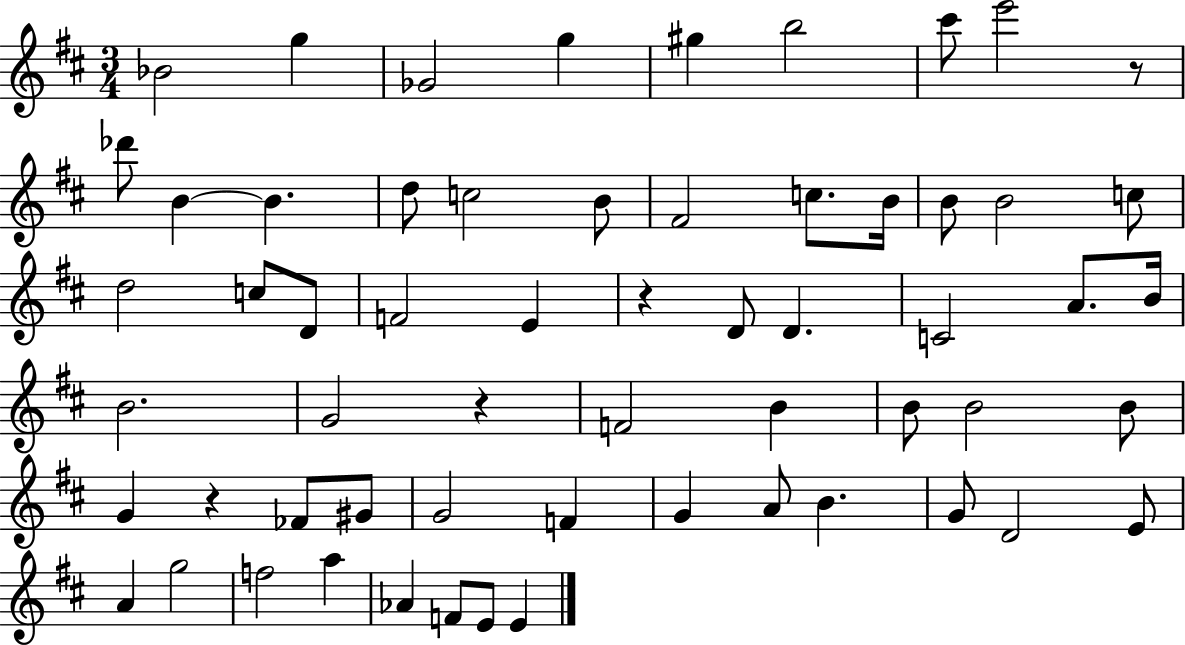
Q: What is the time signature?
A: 3/4